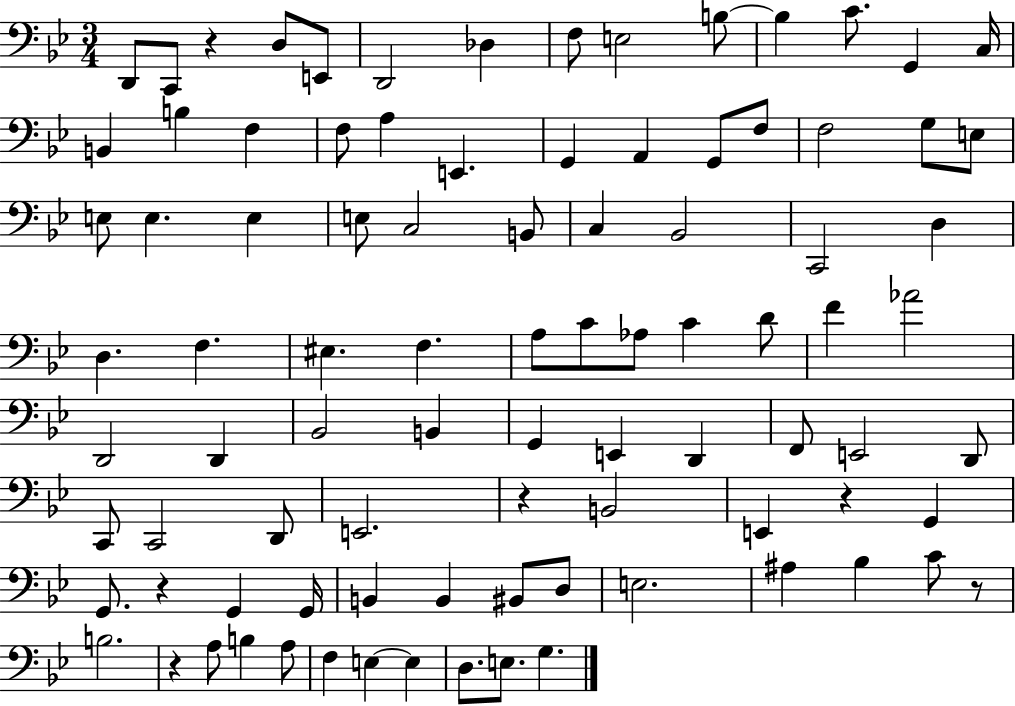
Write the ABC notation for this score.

X:1
T:
M:3/4
L:1/8
K:Bb clef=bass
D,, C,, z2 D, =E,, | D,,4 _D,2 | F, =E,4 =B,- | =B,2 C3/2 G,,2 C,/2 |
=B,,2 =B,2 F,2 | F, A,2 =E,,3 | G,,2 A,,2 G,, F, | F,4 G, =E, |
=E, =E,3 =E,2 | =E, C,4 =B,, | C,2 B,,4 | C,,4 D,2 |
D,3 F,3 | ^E,3 F,3 | A, C _A, C2 D | F2 _A4 |
D,,4 D,,2 | B,,4 =B,,2 | G,,2 =E,,2 D,,2 | F,, =E,,4 D,, |
C,, C,,4 D,, | =E,,6 | z2 =B,,4 | =E,,2 z2 G,,2 |
G,,3/2 z2 G,,2 G,,/2 | =B,,2 =B,,2 ^B,, D, | =E,6 | ^A,2 B,2 C z |
=B,6 | z2 A, =B,2 A, | F,2 =E,2- =E,2 | D,3/2 =E,3/2 G,3 |]